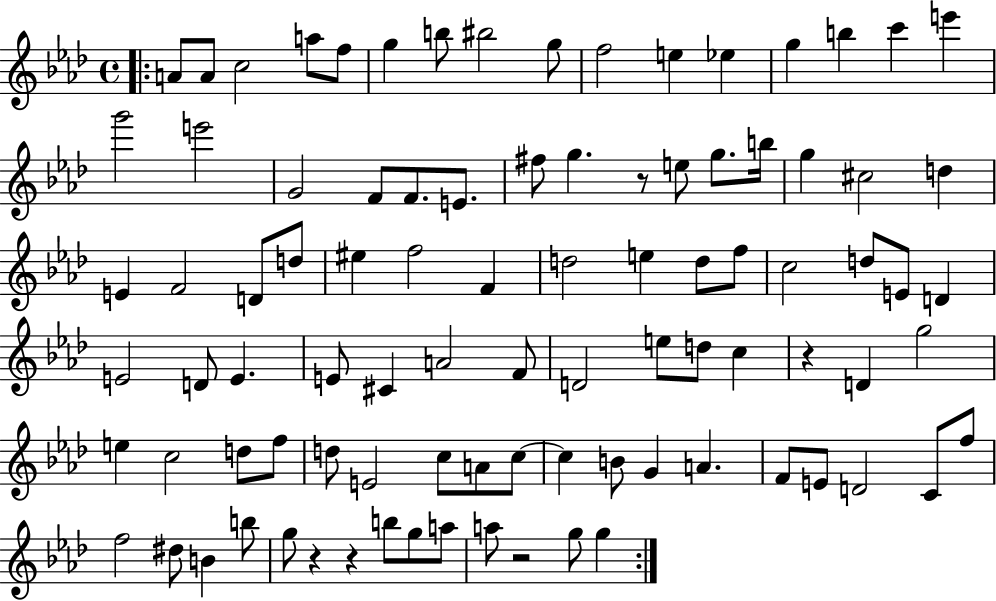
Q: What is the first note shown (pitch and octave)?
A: A4